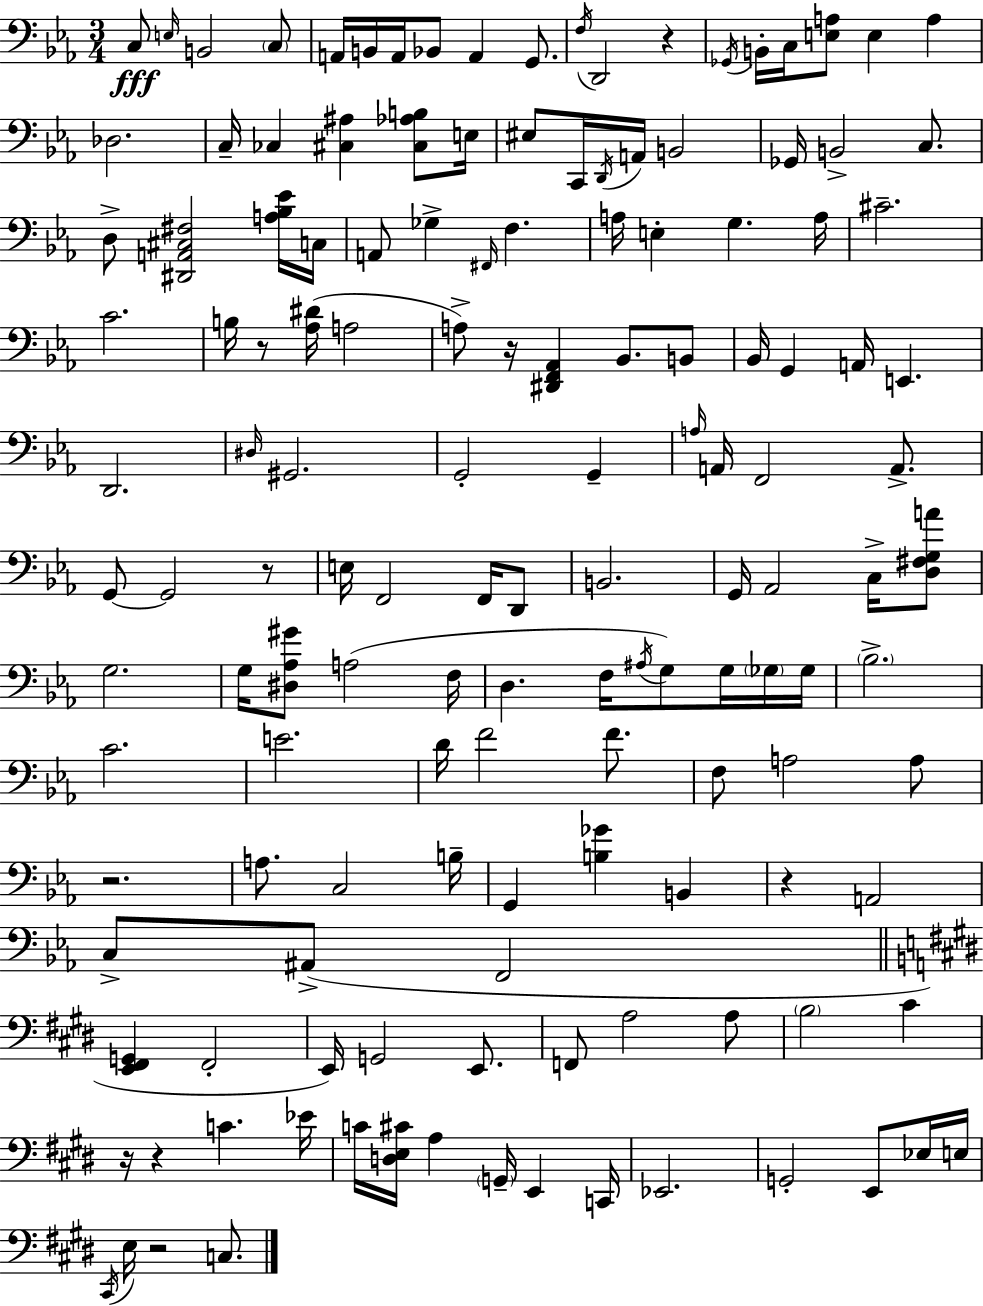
X:1
T:
M:3/4
L:1/8
K:Cm clef=bass
!fff!C, {=E,/2} =B,,4 C, | =A,,/2 =B,,/2 =A,,/2 _B,, =A,,2 G,,3/2 | {/F,/2} D,,4 z2 | {/_G,,/2} .=B,,/2 C,/2 [=E,=A,] =E,2 =A,2 |
_D,6 | !tenuto!C,/2 _C,2 [^C,^A,]2 [^C,_A,=B,] =E,/2 | ^E, C,,/2 {/D,,/2} =A,,/2 =B,,4 | _G,,/2 !accent!=B,,4 C,3/2 |
!accent!D, [^D,,=A,,^C,^F,]4 [=A,B,E]/2 =C,/2 | =A,, !accent!_G,2 {^F,,/2} =F,3 | =A,/2 .=E,2 G,3 =A,/2 | !tenuto!^C6 |
C6 | =B,/2 z ([A,^D]/2 =A,4 | !accent!=A,) z/2 [^D,,F,,_A,,]2 B,,3/2 =B,, | B,,/2 G,,2 =A,,/2 =E,,3 |
D,,6 | {^D,/2} ^G,,6 | .G,,4 !tenuto!G,,2 | {=A,/2} =A,,/2 F,,4 !accent!=A,,3/2 |
G,,- G,,4 z | =E,/2 F,,4 F,,/2 D,, | =B,,6 | G,,/2 A,,4 !accent!C,/2 [D,^F,G,=A] |
G,6 | G,/2 [^D,A,^G] (=A,4 F,/2 | D,3 F,/2 {/^A,/2} G,) G,/2 _G,/2 _G,/2 | !accent!B,6 |
C6 | =E6 | D/2 F4 F3/2 | F, =A,4 =A, |
z6 | =A,3/2 C,4 !tenuto!=B,/2 | G,,2 [=B,_G]2 =B,,2 | z2 =A,,4 |
!accent!C, (!accent!^A,, F,,4 ||
K:E clef=bass
[E,,F,,=G,,]2 .F,,4 | E,,/2) =G,,4 E,,3/2 | =F,, A,4 A, | B,4 C2 |
z/2 z2 =C3 _E/2 | =C/2 [=D,E,^C]/2 A,2 !tenuto!=G,,/2 E,,2 =C,,/2 | _E,,6 | .=G,,4 E,, _E,/2 =E,/2 |
{/C,,/2} E,/2 z4 =C,3/2 |]